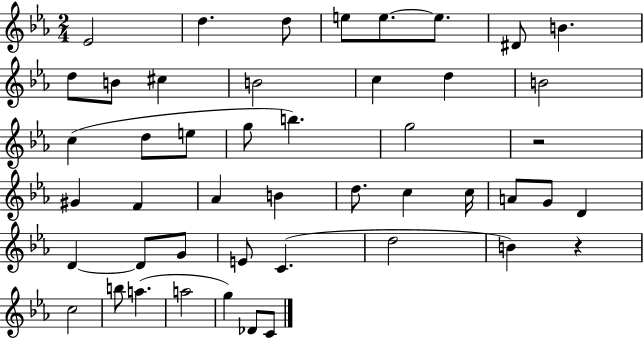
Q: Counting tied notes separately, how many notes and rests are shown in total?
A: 47